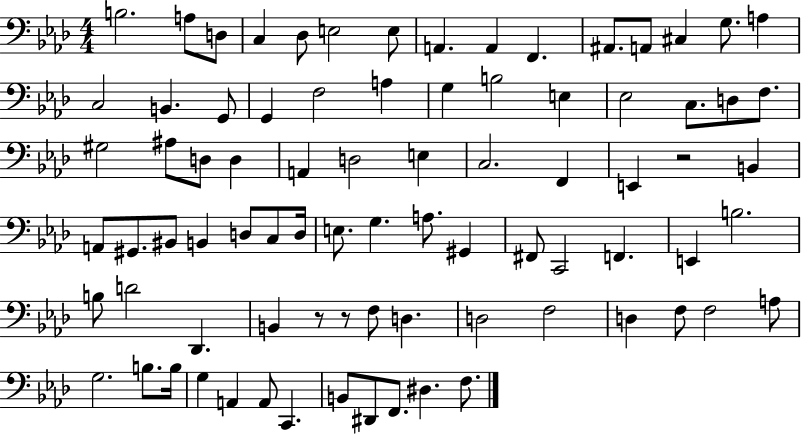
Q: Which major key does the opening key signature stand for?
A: Ab major